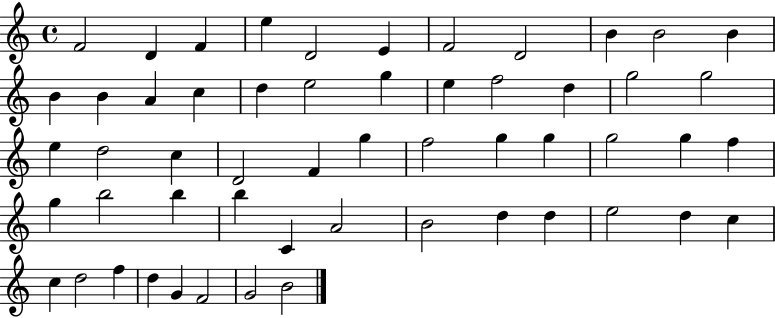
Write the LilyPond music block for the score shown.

{
  \clef treble
  \time 4/4
  \defaultTimeSignature
  \key c \major
  f'2 d'4 f'4 | e''4 d'2 e'4 | f'2 d'2 | b'4 b'2 b'4 | \break b'4 b'4 a'4 c''4 | d''4 e''2 g''4 | e''4 f''2 d''4 | g''2 g''2 | \break e''4 d''2 c''4 | d'2 f'4 g''4 | f''2 g''4 g''4 | g''2 g''4 f''4 | \break g''4 b''2 b''4 | b''4 c'4 a'2 | b'2 d''4 d''4 | e''2 d''4 c''4 | \break c''4 d''2 f''4 | d''4 g'4 f'2 | g'2 b'2 | \bar "|."
}